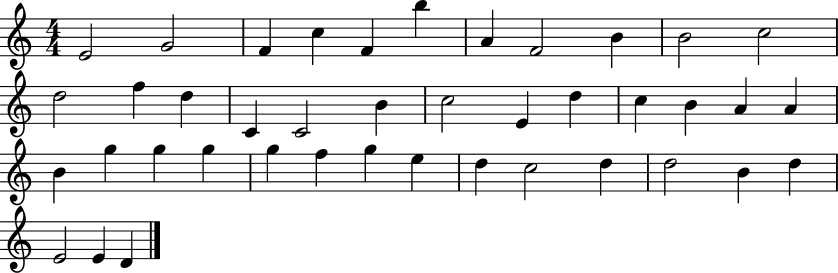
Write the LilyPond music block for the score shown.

{
  \clef treble
  \numericTimeSignature
  \time 4/4
  \key c \major
  e'2 g'2 | f'4 c''4 f'4 b''4 | a'4 f'2 b'4 | b'2 c''2 | \break d''2 f''4 d''4 | c'4 c'2 b'4 | c''2 e'4 d''4 | c''4 b'4 a'4 a'4 | \break b'4 g''4 g''4 g''4 | g''4 f''4 g''4 e''4 | d''4 c''2 d''4 | d''2 b'4 d''4 | \break e'2 e'4 d'4 | \bar "|."
}